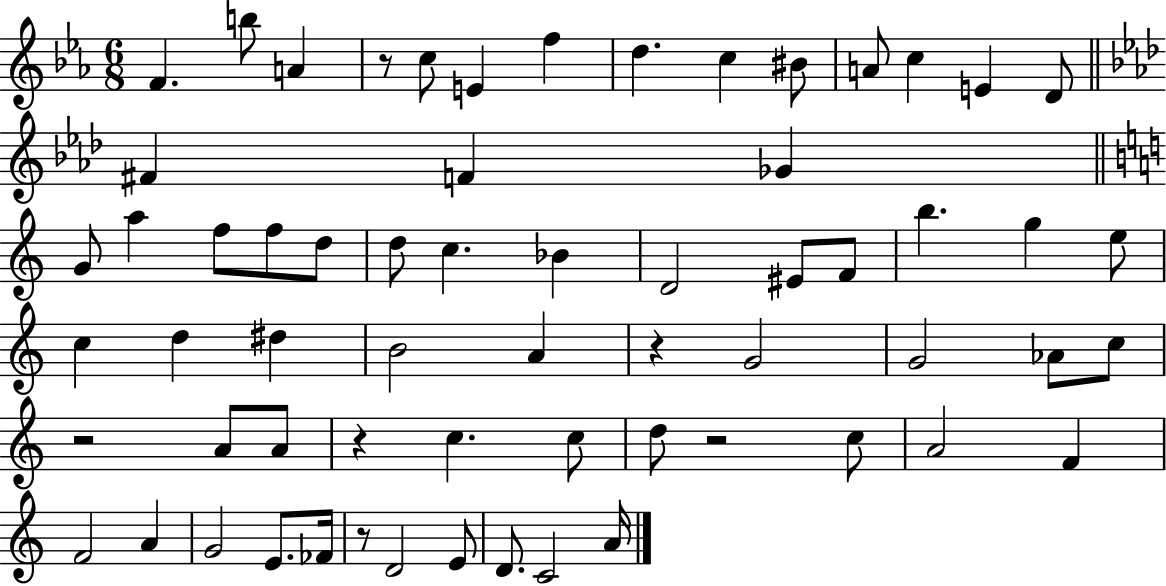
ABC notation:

X:1
T:
M:6/8
L:1/8
K:Eb
F3 =b =A2 | z c =E2 f2 | d3 c2 ^B | =A c2 =E2 D ||
K:Ab
^F2 =F2 _G2 ||
K:C
G a2 f f d | d c3 _B2 | D4 ^E F | b3 g2 e |
c2 d2 ^d2 | B4 A2 | z2 G4 | G4 _A c |
z4 A A | z2 c3 c | d z4 c | A4 F2 |
F4 A2 | G4 E3/2 _F/2 | z D4 E | D3/2 C4 A/2 |]